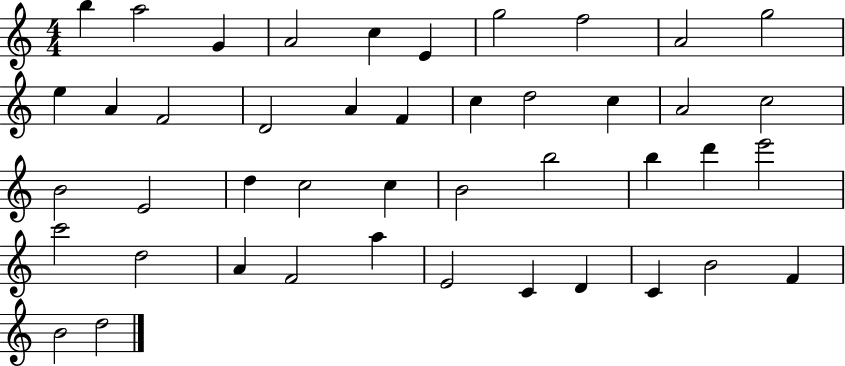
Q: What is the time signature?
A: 4/4